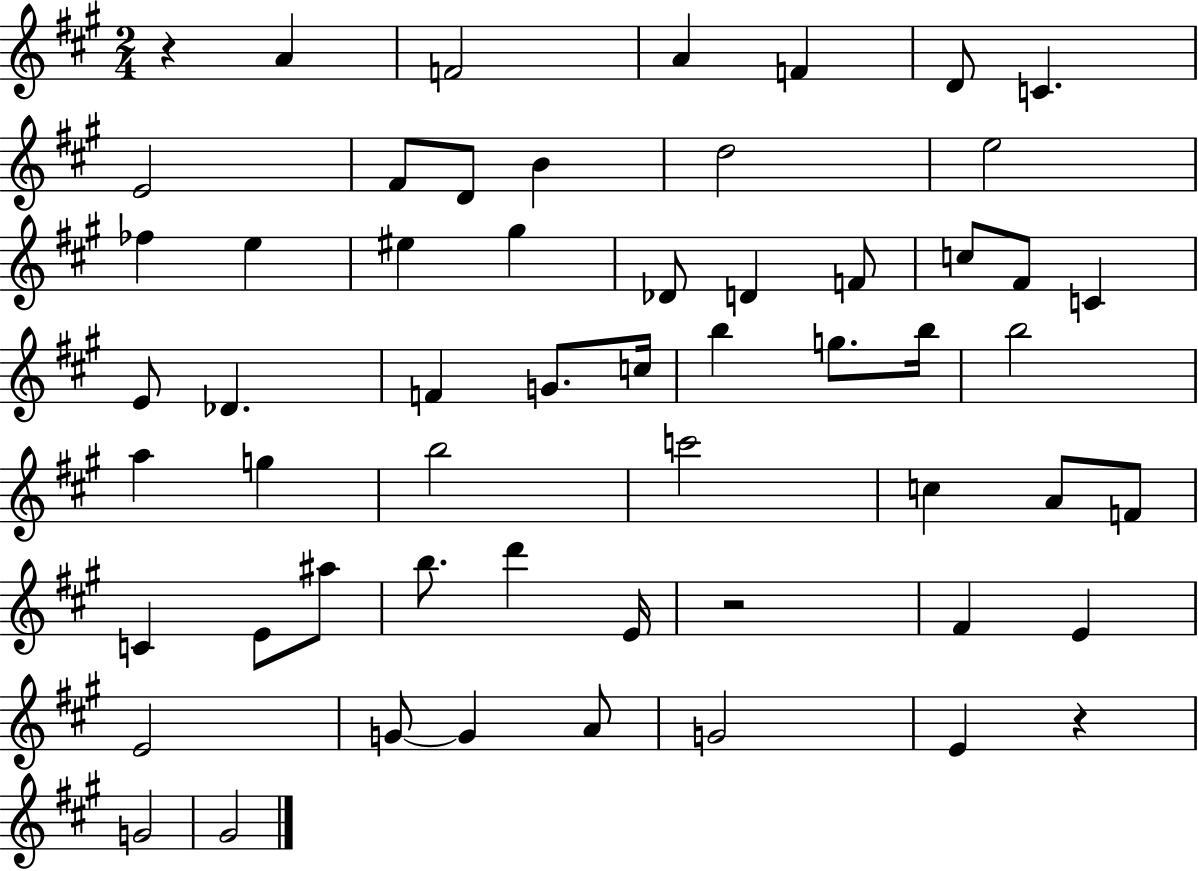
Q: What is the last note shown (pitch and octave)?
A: G#4